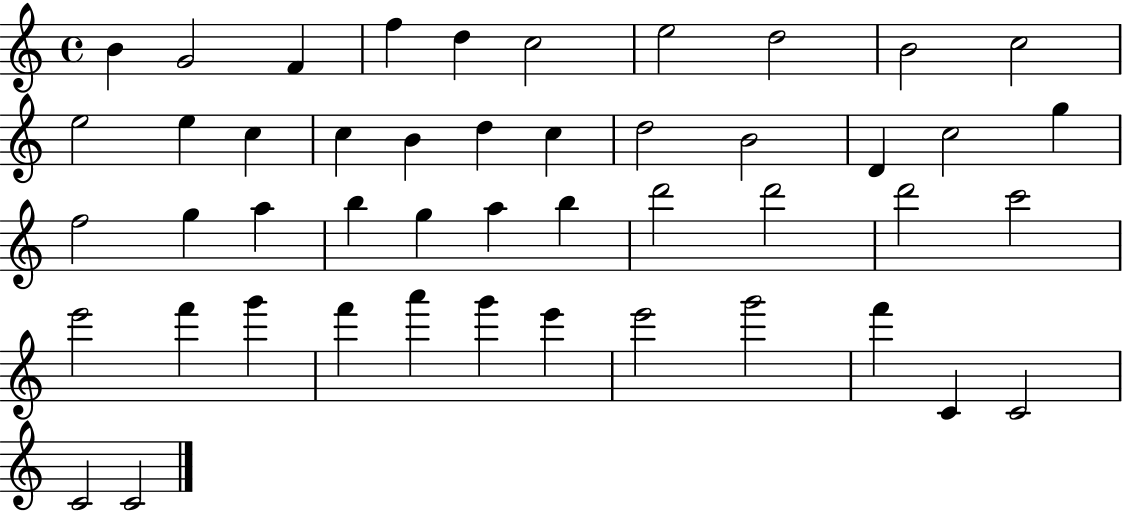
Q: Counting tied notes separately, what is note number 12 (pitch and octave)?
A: E5